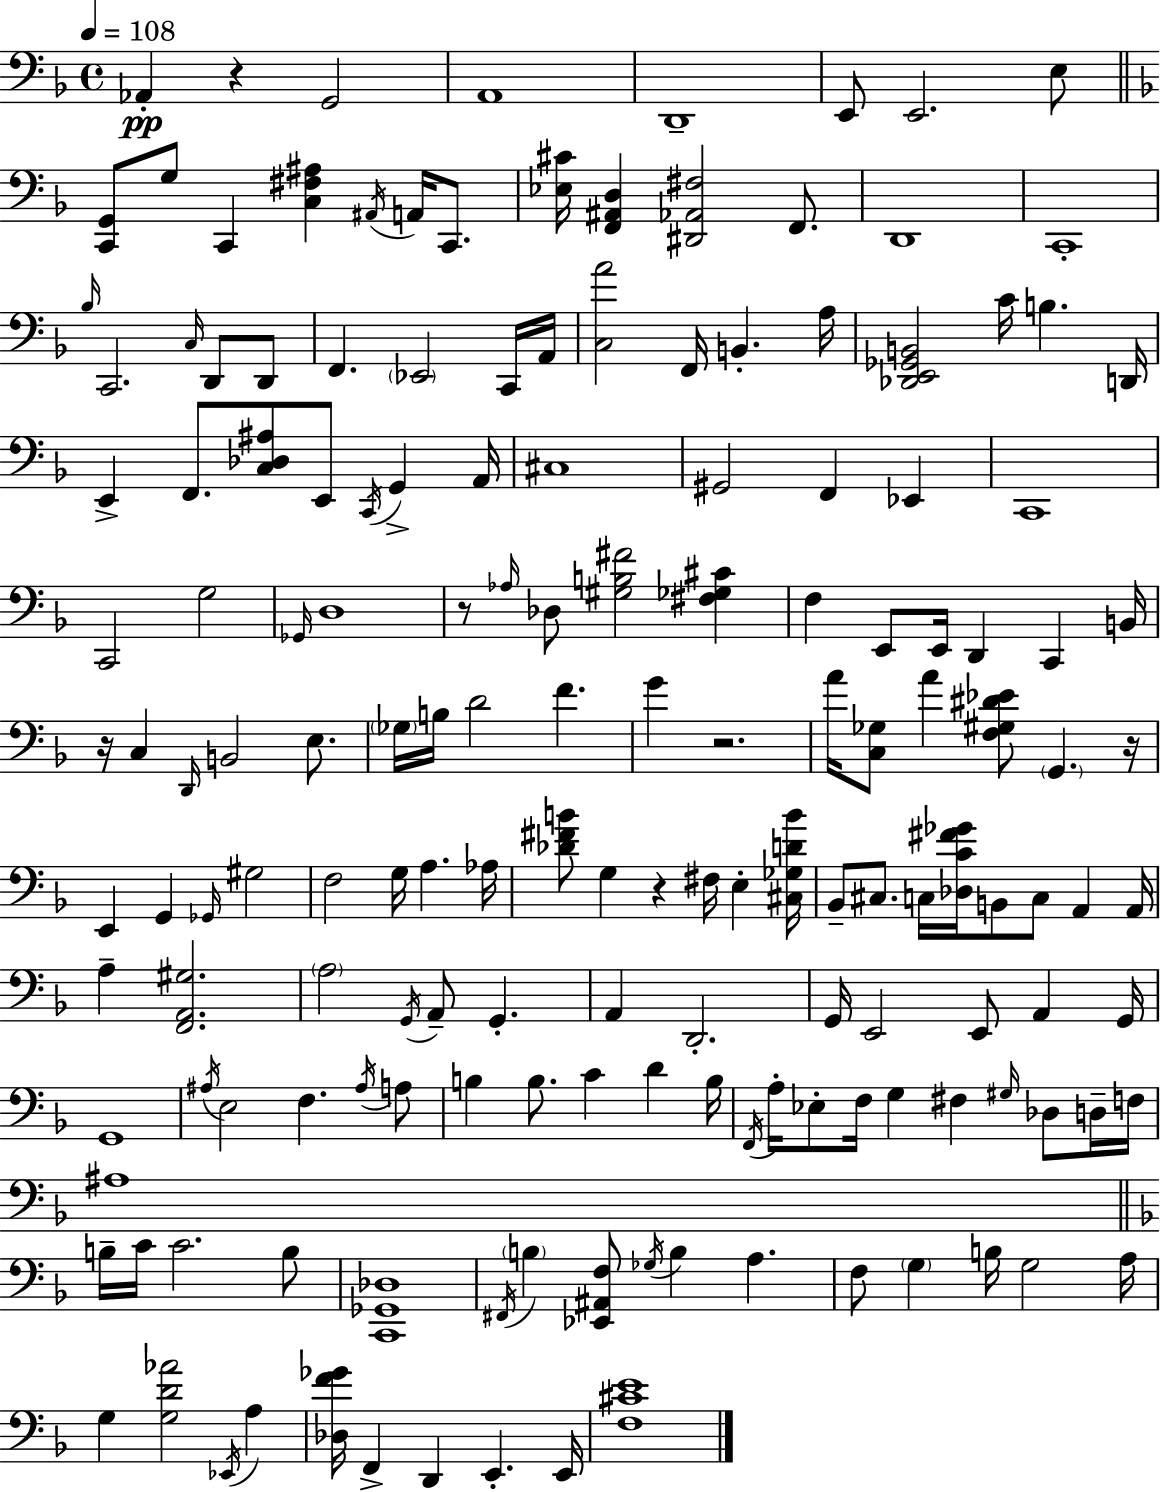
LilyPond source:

{
  \clef bass
  \time 4/4
  \defaultTimeSignature
  \key d \minor
  \tempo 4 = 108
  aes,4-.\pp r4 g,2 | a,1 | d,1-- | e,8 e,2. e8 | \break \bar "||" \break \key f \major <c, g,>8 g8 c,4 <c fis ais>4 \acciaccatura { ais,16 } a,16 c,8. | <ees cis'>16 <f, ais, d>4 <dis, aes, fis>2 f,8. | d,1 | c,1-. | \break \grace { bes16 } c,2. \grace { c16 } d,8 d,8 | f,4. \parenthesize ees,2 c,16 a,16 | <c a'>2 f,16 b,4.-. a16 | <des, e, ges, b,>2 c'16 b4. d,16 | \break e,4-> f,8. <c des ais>8 e,8 \acciaccatura { c,16 } g,4-> a,16 | cis1 | gis,2 f,4 ees,4 | c,1 | \break c,2 g2 | \grace { ges,16 } d1 | r8 \grace { aes16 } des8 <gis b fis'>2 <fis ges cis'>4 | f4 e,8 e,16 d,4 c,4 b,16 | \break r16 c4 \grace { d,16 } b,2 e8. | \parenthesize ges16 b16 d'2 f'4. | g'4 r2. | a'16 <c ges>8 a'4 <f gis dis' ees'>8 \parenthesize g,4. r16 | \break e,4 g,4 \grace { ges,16 } gis2 | f2 g16 a4. aes16 | <des' fis' b'>8 g4 r4 fis16 e4-. <cis ges d' b'>16 | bes,8-- cis8. c16 <des c' fis' ges'>16 b,8 c8 a,4 a,16 | \break a4-- <f, a, gis>2. | \parenthesize a2 \acciaccatura { g,16 } a,8-- g,4.-. | a,4 d,2.-. | g,16 e,2 e,8 a,4 g,16 | \break g,1 | \acciaccatura { ais16 } e2 f4. \acciaccatura { ais16 } a8 | b4 b8. c'4 d'4 b16 | \acciaccatura { f,16 } a16-. ees8-. f16 g4 fis4 \grace { gis16 } des8 d16-- f16 | \break ais1 | \bar "||" \break \key f \major b16-- c'16 c'2. b8 | <c, ges, des>1 | \acciaccatura { fis,16 } \parenthesize b4 <ees, ais, f>8 \acciaccatura { ges16 } b4 a4. | f8 \parenthesize g4 b16 g2 a16 | \break g4 <g d' aes'>2 \acciaccatura { ees,16 } a4 | <des f' ges'>16 f,4-> d,4 e,4.-. e,16 | <f cis' e'>1 | \bar "|."
}